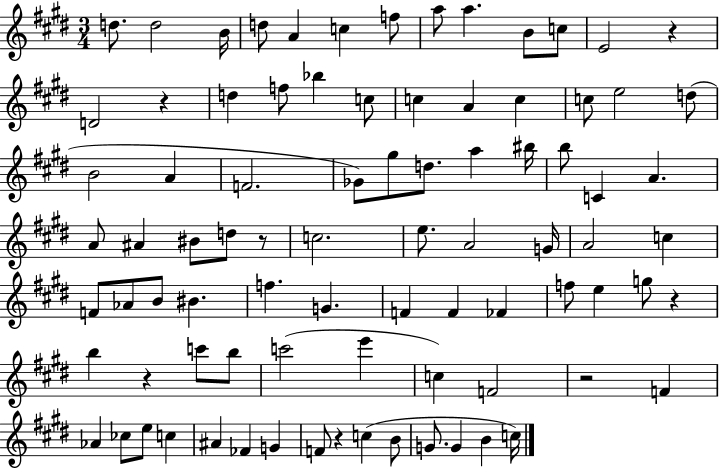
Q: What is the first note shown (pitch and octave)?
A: D5